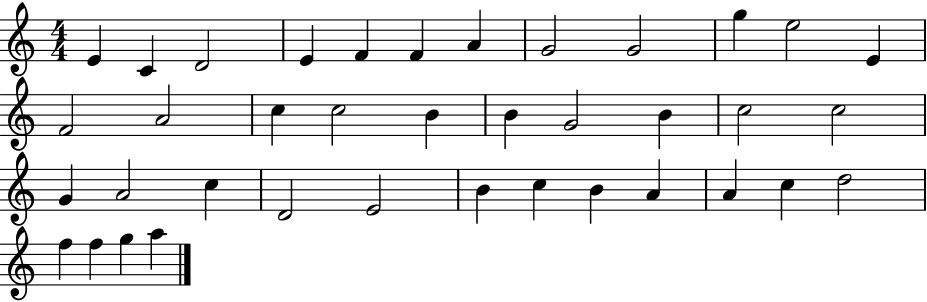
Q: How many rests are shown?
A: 0